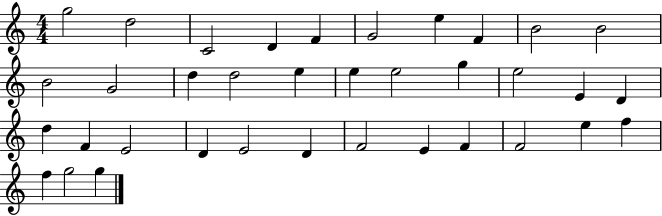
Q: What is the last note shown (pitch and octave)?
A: G5